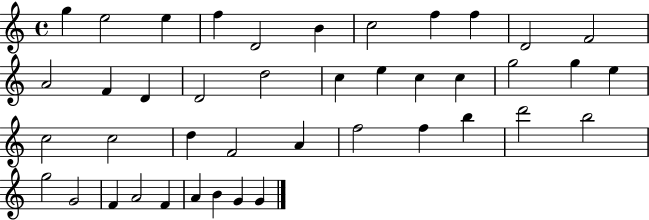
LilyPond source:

{
  \clef treble
  \time 4/4
  \defaultTimeSignature
  \key c \major
  g''4 e''2 e''4 | f''4 d'2 b'4 | c''2 f''4 f''4 | d'2 f'2 | \break a'2 f'4 d'4 | d'2 d''2 | c''4 e''4 c''4 c''4 | g''2 g''4 e''4 | \break c''2 c''2 | d''4 f'2 a'4 | f''2 f''4 b''4 | d'''2 b''2 | \break g''2 g'2 | f'4 a'2 f'4 | a'4 b'4 g'4 g'4 | \bar "|."
}